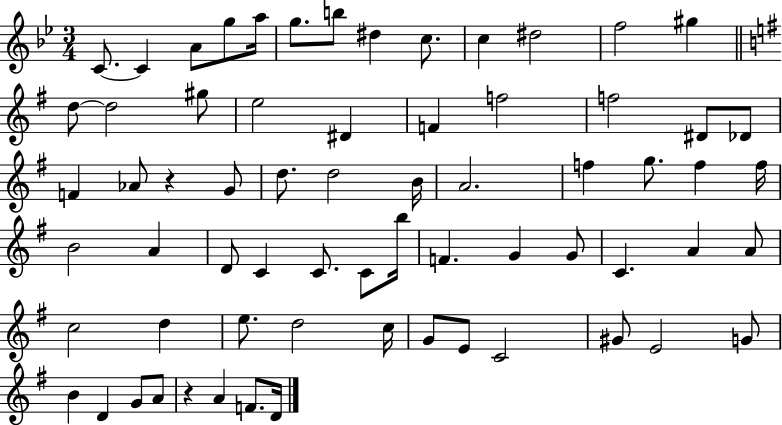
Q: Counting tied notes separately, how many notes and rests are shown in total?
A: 67